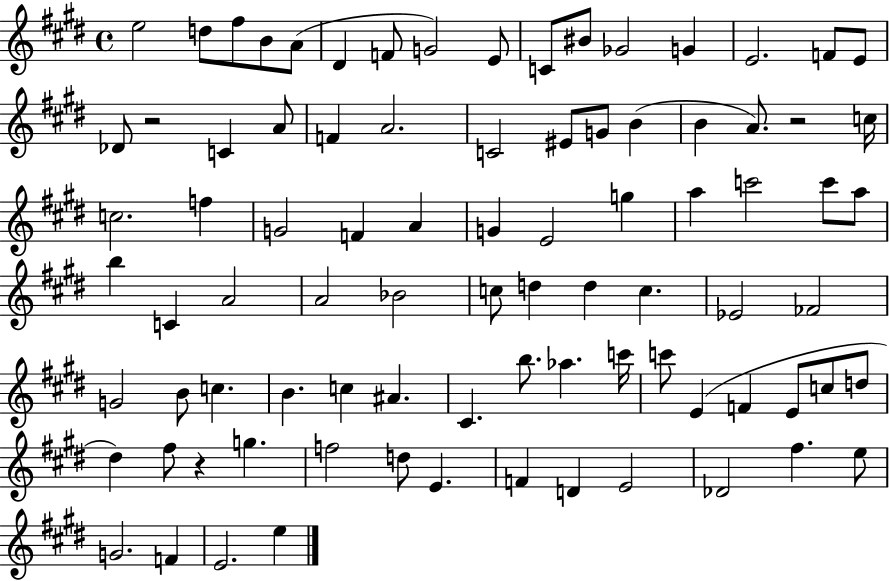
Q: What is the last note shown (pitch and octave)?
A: E5